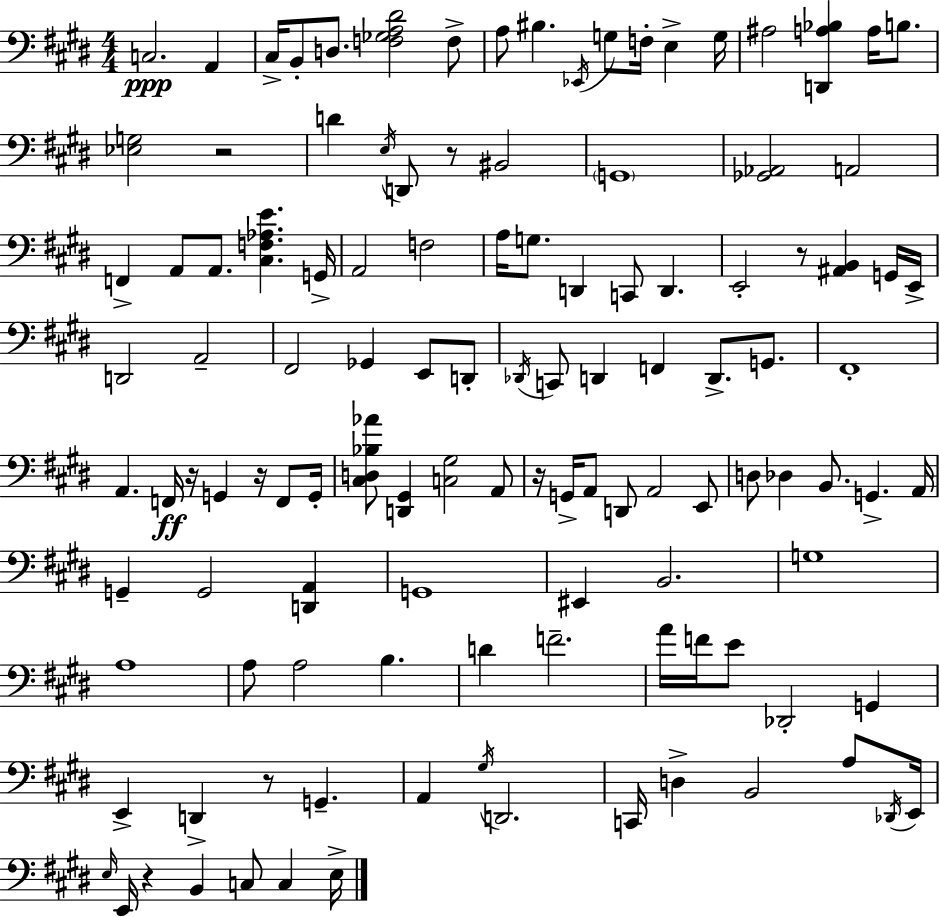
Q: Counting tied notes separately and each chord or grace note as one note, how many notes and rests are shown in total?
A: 118